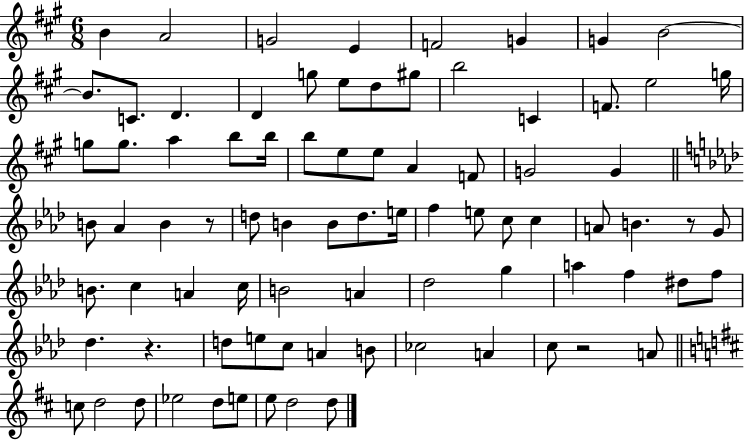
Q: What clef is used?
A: treble